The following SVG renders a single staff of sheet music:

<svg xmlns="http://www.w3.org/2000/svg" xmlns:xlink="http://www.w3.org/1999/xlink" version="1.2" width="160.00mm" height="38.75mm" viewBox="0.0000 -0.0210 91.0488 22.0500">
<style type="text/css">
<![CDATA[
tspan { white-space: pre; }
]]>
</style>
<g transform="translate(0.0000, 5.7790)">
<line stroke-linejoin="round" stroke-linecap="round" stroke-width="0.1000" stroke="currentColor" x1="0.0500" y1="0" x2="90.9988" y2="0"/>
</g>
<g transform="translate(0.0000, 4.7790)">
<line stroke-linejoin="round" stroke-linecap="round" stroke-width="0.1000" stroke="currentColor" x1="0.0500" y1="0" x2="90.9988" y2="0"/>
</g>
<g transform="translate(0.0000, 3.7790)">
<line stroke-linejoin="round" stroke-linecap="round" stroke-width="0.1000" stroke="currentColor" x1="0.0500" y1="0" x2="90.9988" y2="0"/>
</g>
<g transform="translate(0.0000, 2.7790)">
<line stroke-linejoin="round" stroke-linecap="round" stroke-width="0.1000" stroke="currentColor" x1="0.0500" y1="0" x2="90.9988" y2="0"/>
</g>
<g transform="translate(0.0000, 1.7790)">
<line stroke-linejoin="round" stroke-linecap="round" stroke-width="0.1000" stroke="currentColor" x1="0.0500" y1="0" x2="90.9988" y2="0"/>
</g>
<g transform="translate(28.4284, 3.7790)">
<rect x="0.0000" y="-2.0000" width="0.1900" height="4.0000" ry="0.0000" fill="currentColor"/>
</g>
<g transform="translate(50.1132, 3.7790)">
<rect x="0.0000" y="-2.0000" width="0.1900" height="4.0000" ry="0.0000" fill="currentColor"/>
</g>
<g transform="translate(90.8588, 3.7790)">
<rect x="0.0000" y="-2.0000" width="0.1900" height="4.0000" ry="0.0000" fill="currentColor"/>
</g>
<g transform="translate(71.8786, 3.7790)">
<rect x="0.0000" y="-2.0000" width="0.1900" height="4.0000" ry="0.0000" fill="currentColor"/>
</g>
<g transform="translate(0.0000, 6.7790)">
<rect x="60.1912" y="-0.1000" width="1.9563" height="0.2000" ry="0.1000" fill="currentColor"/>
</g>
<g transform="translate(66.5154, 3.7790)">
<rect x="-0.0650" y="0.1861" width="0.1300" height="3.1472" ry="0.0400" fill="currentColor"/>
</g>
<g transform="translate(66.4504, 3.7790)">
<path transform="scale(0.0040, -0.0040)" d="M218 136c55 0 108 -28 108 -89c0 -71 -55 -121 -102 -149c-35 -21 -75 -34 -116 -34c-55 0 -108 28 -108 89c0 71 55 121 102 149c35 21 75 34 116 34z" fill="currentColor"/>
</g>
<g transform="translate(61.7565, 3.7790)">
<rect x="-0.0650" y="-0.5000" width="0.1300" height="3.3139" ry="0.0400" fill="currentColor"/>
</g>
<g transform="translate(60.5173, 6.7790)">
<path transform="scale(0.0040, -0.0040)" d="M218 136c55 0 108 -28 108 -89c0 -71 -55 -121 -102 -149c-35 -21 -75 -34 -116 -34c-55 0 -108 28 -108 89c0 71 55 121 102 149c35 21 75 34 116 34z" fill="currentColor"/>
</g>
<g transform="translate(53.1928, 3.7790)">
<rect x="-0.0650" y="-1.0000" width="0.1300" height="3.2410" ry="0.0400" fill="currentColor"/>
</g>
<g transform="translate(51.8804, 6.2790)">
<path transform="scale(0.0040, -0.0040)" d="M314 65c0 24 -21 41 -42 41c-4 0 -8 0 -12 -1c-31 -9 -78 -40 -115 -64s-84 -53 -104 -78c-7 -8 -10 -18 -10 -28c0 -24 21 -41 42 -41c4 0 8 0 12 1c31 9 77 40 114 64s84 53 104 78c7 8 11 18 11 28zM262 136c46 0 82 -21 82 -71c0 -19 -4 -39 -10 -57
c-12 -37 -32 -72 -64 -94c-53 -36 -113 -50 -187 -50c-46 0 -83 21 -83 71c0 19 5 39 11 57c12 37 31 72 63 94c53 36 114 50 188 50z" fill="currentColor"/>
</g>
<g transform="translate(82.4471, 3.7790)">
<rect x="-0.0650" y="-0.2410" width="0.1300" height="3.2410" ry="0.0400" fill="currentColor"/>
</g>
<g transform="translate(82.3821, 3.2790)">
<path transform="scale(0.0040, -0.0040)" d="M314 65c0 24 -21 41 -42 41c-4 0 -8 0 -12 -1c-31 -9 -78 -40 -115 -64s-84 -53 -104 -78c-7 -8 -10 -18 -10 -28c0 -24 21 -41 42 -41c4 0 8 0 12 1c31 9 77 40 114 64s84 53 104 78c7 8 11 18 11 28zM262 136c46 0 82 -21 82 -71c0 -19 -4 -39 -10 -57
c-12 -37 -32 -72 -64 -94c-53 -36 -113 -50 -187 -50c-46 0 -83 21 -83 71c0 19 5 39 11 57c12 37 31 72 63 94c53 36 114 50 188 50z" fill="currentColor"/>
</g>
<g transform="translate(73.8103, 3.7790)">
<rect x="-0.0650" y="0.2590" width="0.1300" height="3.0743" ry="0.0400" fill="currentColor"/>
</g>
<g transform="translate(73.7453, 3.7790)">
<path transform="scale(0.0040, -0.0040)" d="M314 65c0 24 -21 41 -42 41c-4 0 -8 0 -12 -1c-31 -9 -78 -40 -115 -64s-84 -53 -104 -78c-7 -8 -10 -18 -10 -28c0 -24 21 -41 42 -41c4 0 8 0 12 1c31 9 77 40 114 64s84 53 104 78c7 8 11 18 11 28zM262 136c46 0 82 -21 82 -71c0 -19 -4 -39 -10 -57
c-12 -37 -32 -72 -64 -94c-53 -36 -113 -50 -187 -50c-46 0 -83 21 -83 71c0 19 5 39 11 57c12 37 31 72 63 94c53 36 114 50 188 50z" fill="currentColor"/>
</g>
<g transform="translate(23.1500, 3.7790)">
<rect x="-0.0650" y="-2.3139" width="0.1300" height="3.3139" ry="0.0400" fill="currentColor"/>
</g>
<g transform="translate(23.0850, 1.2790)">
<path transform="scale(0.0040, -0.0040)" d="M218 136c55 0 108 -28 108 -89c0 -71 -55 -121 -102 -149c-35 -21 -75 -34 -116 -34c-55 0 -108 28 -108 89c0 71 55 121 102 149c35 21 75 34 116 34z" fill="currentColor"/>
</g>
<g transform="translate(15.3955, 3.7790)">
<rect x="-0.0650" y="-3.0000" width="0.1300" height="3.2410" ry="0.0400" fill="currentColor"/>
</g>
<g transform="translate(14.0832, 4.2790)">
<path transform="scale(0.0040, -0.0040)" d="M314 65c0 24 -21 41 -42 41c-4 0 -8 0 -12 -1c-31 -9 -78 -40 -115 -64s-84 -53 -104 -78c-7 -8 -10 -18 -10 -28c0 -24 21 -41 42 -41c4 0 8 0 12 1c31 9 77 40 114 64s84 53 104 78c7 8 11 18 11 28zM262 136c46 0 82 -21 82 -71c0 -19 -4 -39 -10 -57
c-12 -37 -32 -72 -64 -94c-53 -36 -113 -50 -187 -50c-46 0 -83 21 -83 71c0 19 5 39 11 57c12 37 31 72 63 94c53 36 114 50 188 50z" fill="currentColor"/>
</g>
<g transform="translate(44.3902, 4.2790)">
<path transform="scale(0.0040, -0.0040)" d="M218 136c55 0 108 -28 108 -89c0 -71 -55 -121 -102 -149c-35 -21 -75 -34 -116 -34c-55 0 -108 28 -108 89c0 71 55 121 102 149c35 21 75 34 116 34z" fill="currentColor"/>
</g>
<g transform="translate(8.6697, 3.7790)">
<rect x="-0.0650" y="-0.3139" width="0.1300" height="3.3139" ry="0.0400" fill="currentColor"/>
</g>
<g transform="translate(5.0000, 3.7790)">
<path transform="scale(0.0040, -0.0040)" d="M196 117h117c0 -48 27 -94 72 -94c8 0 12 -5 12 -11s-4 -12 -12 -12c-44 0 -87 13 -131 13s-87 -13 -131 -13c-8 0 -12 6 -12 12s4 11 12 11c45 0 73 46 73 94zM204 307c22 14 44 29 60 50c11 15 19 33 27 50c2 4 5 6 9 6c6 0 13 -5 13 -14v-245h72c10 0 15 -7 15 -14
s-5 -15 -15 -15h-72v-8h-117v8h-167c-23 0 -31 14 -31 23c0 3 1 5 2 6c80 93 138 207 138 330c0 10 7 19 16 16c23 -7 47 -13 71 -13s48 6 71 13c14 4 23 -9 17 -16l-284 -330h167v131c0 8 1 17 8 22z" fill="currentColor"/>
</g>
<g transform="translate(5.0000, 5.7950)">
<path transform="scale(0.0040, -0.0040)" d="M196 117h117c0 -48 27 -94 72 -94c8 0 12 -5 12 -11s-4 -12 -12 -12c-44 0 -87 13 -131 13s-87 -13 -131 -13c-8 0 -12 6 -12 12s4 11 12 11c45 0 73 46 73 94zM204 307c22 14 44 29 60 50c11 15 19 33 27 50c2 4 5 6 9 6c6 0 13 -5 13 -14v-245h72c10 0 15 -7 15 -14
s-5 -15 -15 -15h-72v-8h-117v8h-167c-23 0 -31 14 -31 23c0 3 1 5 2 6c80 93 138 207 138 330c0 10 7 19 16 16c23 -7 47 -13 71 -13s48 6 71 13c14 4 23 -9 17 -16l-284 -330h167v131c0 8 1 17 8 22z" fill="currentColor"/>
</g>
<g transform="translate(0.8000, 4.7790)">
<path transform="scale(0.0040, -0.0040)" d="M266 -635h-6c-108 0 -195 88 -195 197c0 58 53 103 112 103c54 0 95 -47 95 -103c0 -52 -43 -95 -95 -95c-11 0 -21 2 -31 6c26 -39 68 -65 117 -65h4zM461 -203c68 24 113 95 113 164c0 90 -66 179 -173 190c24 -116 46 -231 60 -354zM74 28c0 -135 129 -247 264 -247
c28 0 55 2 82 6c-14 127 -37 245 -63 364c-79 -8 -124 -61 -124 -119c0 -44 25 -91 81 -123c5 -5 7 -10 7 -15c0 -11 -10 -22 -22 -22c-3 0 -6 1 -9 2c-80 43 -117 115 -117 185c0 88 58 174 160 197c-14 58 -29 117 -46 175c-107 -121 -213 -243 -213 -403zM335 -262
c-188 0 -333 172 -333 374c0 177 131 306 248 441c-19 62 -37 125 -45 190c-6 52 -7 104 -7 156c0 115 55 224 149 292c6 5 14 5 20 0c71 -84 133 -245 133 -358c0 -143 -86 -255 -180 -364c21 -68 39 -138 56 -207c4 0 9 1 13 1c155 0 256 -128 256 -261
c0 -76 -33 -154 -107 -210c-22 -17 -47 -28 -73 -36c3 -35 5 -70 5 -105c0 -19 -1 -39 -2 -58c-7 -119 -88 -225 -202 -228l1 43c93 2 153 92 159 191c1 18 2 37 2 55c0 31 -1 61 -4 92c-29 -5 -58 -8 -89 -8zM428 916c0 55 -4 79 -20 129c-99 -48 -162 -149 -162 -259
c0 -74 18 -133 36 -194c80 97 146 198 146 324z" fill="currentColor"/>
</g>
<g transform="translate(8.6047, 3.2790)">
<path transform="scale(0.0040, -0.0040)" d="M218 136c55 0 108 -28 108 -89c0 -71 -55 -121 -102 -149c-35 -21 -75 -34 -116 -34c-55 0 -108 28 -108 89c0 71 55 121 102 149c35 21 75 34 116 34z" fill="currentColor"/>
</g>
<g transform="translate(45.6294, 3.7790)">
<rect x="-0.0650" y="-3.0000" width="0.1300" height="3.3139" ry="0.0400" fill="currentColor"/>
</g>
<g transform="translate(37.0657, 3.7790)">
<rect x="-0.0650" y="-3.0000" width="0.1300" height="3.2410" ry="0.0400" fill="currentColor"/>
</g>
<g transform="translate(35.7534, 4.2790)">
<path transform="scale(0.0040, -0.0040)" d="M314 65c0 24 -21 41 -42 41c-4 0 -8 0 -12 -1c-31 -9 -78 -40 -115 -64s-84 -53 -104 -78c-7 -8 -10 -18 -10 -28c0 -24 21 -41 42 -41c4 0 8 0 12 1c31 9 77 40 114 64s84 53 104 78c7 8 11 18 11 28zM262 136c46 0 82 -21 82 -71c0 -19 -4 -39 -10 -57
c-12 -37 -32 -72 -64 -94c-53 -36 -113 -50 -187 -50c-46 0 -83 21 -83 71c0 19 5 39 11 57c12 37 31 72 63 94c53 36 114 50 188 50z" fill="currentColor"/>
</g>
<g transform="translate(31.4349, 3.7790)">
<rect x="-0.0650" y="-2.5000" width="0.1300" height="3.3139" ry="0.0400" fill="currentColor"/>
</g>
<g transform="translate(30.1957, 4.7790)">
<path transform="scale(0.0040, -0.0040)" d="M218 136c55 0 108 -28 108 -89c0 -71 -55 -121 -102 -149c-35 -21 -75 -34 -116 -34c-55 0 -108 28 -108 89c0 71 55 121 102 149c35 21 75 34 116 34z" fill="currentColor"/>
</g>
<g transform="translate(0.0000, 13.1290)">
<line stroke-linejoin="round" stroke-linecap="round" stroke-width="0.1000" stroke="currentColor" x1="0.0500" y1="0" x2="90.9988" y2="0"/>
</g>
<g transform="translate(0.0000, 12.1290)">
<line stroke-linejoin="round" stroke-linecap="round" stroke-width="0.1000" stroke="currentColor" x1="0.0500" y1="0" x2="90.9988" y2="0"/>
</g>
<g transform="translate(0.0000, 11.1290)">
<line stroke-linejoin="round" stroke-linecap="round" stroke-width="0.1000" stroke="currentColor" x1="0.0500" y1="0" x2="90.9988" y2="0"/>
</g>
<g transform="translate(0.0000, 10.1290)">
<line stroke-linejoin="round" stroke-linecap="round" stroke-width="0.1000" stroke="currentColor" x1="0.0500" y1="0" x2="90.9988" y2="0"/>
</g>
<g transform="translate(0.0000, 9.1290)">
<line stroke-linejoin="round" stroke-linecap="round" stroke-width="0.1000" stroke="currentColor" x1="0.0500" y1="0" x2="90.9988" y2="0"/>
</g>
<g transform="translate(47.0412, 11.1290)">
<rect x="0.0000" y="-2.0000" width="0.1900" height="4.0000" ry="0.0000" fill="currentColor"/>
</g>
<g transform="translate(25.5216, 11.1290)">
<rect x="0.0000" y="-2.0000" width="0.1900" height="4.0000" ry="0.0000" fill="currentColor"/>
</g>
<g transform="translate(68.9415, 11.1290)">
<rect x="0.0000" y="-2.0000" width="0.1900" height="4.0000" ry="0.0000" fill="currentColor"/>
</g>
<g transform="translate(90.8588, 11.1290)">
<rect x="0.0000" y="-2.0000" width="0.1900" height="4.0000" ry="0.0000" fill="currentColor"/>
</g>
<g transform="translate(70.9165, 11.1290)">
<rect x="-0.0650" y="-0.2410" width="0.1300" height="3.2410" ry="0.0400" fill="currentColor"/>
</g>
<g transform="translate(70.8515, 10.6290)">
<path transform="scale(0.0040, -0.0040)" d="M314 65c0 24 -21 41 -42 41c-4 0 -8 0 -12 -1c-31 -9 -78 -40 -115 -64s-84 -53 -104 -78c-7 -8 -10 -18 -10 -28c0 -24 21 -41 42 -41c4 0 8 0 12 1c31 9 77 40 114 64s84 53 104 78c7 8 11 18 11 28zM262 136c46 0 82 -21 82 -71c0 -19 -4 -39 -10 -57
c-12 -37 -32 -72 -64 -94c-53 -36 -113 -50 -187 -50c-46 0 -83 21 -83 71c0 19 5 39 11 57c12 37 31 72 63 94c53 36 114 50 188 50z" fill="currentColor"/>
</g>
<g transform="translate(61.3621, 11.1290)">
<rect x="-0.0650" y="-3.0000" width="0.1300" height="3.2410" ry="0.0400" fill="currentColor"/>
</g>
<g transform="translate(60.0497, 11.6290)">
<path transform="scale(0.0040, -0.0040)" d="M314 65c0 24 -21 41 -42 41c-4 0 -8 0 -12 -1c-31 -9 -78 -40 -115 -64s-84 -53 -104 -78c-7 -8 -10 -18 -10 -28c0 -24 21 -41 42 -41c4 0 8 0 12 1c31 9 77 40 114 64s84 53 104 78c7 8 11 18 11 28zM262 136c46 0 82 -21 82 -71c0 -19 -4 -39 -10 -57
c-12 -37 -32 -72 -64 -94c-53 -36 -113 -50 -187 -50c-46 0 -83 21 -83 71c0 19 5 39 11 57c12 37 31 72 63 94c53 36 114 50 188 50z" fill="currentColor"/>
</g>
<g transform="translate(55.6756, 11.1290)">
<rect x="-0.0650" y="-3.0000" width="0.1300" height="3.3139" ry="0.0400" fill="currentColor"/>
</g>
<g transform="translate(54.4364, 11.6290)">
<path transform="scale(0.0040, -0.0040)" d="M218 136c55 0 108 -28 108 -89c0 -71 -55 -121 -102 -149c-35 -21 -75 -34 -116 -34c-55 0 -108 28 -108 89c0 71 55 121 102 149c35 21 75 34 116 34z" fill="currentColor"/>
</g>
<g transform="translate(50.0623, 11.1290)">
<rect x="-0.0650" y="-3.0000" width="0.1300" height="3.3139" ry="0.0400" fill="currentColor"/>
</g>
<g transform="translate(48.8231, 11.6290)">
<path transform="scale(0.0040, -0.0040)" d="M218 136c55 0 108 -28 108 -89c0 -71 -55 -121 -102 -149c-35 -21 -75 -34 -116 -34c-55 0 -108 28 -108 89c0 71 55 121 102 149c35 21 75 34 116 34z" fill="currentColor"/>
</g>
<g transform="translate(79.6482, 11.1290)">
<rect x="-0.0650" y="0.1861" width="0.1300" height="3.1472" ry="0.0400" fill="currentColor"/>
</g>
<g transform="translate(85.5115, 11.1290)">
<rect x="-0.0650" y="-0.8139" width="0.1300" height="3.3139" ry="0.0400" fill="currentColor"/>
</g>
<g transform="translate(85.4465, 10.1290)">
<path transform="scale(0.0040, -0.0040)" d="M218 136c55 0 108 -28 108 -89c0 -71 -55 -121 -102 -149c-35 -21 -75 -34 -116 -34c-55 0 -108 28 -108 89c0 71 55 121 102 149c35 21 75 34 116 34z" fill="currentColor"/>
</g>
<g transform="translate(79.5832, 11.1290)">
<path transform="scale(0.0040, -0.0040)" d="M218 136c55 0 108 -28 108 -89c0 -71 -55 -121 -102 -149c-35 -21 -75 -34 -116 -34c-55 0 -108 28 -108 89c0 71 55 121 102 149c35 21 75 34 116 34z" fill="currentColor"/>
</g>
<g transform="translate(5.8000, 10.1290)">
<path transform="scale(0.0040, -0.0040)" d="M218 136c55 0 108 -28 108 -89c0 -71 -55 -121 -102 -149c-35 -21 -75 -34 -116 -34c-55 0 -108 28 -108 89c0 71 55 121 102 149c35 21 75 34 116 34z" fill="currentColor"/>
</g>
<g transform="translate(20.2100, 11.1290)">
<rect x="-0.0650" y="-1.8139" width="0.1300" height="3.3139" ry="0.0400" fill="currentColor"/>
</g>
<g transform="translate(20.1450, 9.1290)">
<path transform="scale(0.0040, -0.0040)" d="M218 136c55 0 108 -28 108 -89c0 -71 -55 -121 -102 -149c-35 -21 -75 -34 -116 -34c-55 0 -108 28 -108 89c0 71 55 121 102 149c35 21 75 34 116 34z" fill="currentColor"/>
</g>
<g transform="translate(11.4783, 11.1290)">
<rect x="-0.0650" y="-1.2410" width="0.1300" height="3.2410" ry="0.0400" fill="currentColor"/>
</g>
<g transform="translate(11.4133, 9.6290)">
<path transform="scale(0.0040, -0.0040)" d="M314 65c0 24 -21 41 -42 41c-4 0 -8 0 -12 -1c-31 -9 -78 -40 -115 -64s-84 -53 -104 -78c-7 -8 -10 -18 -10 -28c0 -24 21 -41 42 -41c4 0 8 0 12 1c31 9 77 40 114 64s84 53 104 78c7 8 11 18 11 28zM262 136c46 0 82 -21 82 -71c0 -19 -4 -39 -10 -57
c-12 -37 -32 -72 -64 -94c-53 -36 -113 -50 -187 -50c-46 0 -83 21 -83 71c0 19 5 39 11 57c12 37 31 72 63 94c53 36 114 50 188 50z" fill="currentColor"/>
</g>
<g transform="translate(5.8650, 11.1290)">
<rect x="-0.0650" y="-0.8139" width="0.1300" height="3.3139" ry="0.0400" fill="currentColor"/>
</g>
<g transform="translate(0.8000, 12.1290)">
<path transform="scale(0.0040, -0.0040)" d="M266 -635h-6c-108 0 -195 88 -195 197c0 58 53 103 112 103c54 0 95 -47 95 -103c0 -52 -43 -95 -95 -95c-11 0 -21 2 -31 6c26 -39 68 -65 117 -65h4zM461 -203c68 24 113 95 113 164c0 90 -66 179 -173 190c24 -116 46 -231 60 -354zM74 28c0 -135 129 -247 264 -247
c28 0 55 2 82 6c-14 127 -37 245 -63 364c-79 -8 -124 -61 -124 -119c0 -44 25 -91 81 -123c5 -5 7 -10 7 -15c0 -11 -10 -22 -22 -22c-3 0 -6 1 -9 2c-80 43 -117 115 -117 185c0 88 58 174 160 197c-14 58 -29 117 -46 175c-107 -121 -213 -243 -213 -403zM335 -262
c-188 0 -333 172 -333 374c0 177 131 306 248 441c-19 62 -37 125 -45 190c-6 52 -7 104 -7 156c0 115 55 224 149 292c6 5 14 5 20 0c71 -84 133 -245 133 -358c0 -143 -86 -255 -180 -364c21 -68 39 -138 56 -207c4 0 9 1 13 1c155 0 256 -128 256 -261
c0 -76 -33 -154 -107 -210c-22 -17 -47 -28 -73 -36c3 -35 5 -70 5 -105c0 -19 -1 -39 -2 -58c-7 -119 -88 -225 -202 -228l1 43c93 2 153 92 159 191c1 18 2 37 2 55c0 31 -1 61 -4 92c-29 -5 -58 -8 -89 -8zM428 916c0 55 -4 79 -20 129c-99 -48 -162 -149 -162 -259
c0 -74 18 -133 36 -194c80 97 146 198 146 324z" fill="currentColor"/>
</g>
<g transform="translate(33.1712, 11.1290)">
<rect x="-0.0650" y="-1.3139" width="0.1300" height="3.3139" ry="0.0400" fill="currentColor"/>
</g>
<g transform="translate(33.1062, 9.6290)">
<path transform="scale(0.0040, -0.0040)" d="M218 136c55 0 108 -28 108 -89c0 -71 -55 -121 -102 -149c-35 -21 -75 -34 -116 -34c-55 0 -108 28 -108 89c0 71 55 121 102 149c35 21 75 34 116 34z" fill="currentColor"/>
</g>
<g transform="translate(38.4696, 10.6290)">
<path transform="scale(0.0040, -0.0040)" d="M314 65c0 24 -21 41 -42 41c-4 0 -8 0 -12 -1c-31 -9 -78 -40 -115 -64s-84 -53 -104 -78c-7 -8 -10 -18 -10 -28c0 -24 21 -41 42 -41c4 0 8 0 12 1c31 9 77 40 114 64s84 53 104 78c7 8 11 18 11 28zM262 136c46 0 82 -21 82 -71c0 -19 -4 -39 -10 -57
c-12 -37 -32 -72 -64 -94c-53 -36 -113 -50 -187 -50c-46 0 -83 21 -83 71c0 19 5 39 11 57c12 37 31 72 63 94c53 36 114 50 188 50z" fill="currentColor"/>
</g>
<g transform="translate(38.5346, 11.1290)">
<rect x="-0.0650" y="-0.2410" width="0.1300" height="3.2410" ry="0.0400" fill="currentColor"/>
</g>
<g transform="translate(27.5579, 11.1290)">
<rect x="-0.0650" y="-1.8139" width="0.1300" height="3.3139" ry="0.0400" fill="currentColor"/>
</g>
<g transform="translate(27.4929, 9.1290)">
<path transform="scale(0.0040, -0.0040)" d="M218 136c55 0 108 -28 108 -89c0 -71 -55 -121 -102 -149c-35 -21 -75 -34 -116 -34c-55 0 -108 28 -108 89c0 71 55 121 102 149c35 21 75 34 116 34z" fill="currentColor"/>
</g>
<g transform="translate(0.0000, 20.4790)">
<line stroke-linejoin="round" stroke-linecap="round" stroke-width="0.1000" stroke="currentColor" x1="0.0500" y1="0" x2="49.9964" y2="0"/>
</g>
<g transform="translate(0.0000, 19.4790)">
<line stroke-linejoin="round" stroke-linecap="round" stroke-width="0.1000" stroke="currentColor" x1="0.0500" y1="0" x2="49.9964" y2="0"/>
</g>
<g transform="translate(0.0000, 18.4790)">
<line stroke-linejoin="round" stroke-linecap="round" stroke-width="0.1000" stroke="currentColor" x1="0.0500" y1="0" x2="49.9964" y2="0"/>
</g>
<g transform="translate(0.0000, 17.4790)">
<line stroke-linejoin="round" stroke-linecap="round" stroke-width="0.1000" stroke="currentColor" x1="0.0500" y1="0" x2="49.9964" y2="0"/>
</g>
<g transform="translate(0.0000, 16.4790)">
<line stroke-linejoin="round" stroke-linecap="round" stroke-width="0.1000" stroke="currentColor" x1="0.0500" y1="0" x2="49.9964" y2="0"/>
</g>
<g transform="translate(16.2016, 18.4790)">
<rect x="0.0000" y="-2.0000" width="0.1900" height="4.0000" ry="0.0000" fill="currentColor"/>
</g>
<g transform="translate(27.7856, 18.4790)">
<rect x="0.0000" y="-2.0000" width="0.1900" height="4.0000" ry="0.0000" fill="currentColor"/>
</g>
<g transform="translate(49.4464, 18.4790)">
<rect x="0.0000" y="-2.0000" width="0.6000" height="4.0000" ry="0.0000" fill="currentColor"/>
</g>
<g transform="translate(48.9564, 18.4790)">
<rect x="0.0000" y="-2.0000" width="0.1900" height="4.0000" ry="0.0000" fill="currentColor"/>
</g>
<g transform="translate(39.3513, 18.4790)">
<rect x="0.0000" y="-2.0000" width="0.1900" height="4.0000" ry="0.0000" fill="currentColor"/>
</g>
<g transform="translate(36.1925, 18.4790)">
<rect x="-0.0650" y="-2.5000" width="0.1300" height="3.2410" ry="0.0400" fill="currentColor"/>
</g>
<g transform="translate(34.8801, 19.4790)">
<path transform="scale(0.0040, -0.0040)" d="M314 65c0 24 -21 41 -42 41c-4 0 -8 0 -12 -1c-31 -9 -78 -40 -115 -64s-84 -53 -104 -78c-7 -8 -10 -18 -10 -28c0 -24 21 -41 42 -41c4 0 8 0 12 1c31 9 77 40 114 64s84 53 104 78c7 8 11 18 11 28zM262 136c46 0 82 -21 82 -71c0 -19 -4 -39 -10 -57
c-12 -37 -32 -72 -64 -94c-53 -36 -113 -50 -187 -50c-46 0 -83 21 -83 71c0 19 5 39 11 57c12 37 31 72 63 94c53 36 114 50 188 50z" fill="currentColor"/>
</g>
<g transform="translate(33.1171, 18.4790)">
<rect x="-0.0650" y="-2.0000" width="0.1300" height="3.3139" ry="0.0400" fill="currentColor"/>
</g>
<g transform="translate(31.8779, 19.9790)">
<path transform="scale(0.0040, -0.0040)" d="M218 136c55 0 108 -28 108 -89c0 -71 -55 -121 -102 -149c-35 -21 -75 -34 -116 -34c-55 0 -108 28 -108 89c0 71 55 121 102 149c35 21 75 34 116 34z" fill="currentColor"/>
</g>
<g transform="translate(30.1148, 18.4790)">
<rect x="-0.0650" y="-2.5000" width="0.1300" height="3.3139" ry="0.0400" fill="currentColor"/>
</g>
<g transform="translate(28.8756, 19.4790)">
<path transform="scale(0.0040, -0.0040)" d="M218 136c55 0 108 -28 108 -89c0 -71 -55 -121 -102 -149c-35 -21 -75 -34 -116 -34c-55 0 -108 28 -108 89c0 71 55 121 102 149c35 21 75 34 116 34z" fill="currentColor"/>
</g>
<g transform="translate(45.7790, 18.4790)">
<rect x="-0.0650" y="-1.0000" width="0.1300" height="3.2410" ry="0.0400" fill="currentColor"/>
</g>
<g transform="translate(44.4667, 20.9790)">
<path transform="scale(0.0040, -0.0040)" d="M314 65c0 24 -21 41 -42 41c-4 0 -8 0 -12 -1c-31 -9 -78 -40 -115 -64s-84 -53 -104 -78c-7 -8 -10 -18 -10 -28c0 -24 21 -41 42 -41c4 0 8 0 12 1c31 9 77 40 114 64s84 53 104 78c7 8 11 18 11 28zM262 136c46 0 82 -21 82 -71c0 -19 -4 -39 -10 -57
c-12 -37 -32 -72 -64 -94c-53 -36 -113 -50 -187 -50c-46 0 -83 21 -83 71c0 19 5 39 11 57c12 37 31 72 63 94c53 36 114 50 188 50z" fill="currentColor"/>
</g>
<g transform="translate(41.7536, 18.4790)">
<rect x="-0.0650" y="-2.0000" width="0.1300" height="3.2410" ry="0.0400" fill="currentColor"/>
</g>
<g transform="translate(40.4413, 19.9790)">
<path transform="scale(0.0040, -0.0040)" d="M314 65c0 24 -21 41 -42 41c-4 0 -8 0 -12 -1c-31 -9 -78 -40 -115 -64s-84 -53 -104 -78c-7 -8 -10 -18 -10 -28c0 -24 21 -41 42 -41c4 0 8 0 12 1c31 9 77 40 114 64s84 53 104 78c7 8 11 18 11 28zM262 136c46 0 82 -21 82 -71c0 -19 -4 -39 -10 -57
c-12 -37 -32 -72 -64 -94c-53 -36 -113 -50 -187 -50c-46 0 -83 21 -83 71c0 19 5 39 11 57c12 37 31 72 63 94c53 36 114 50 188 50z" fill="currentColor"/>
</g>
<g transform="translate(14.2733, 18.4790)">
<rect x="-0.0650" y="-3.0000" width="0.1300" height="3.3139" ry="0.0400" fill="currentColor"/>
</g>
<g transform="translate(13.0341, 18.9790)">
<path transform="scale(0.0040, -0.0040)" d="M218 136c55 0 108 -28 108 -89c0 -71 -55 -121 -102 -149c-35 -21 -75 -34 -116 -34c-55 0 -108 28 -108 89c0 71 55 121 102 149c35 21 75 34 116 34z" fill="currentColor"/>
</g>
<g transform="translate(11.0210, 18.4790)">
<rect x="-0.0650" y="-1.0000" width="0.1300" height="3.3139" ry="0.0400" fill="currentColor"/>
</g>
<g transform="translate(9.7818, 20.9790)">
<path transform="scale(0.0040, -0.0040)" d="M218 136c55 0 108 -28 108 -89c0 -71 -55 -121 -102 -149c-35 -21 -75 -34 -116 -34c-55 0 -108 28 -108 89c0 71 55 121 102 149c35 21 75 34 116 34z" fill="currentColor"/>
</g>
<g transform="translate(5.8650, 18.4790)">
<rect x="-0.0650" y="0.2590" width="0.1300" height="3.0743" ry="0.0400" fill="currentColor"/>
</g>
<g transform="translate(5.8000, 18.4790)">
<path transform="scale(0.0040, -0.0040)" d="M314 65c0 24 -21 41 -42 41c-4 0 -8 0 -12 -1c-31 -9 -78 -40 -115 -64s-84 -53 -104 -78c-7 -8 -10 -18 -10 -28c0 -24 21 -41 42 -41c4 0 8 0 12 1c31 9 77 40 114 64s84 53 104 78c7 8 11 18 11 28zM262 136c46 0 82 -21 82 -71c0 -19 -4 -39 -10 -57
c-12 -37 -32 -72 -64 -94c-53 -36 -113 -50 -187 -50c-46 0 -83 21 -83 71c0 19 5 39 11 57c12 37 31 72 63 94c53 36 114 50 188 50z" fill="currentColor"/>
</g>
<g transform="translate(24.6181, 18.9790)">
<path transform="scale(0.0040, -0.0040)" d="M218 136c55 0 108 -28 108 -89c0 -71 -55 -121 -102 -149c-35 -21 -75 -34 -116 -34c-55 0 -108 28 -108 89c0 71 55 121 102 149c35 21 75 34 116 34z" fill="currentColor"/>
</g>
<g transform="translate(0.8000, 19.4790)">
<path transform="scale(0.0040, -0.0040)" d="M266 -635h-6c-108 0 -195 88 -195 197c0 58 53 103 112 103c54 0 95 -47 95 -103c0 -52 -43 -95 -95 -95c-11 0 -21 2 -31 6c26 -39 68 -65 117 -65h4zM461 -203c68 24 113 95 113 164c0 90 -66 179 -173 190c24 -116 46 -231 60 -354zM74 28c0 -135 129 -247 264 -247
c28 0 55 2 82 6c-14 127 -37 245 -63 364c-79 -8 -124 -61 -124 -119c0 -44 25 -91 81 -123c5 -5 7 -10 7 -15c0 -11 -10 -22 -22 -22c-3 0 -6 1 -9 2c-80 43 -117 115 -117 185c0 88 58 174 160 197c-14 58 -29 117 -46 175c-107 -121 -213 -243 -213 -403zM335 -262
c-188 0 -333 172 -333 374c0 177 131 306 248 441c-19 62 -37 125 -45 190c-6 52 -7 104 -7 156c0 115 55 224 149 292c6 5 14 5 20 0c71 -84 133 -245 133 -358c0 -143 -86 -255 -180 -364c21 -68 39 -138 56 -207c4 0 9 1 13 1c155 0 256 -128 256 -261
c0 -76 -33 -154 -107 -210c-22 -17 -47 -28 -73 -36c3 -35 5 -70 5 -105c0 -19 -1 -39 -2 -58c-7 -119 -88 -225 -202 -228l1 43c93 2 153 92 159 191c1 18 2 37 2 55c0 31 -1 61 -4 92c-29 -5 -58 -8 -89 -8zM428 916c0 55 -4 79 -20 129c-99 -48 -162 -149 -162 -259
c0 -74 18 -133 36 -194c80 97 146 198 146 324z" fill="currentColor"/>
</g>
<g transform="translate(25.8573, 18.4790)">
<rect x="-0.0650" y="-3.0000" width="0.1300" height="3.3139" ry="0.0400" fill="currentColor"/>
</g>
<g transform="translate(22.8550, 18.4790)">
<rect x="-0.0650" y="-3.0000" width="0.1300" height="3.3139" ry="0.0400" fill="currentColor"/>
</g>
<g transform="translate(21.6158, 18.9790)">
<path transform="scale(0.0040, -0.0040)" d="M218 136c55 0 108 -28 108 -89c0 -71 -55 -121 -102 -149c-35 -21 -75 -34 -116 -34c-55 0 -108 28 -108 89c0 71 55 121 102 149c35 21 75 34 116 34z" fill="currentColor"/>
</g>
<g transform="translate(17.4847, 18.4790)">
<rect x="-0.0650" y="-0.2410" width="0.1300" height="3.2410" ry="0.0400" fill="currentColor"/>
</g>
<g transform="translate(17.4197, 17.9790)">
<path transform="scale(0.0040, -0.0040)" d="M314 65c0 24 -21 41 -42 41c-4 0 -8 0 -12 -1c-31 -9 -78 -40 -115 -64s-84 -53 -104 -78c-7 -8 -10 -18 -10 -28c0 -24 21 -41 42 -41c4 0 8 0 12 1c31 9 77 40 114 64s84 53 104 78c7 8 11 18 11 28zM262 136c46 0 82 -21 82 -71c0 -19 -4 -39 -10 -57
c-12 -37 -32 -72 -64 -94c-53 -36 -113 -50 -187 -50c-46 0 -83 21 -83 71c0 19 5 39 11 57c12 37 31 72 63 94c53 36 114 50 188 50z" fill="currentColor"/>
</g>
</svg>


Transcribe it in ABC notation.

X:1
T:
M:4/4
L:1/8
K:C
c2 A4 g2 | G2 A4 A2 | D4 C2 B2 | B4 c4 |
d2 e4 f2 | f2 e2 c4 | A2 A2 A4 | c4 B2 d2 |
B4 D2 A2 | c4 A2 A2 | G2 F2 G4 | F4 D4 |]